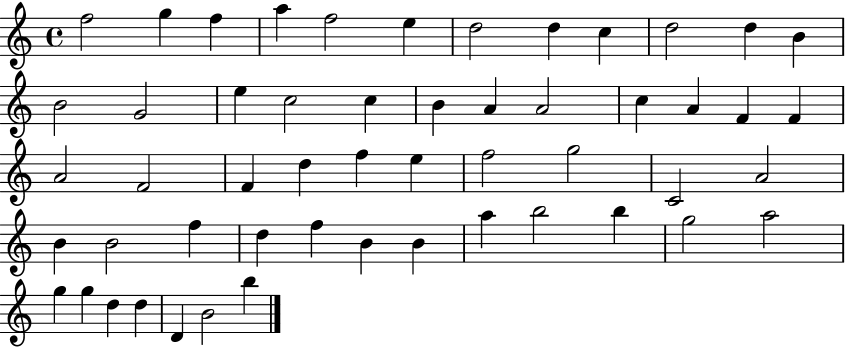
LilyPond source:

{
  \clef treble
  \time 4/4
  \defaultTimeSignature
  \key c \major
  f''2 g''4 f''4 | a''4 f''2 e''4 | d''2 d''4 c''4 | d''2 d''4 b'4 | \break b'2 g'2 | e''4 c''2 c''4 | b'4 a'4 a'2 | c''4 a'4 f'4 f'4 | \break a'2 f'2 | f'4 d''4 f''4 e''4 | f''2 g''2 | c'2 a'2 | \break b'4 b'2 f''4 | d''4 f''4 b'4 b'4 | a''4 b''2 b''4 | g''2 a''2 | \break g''4 g''4 d''4 d''4 | d'4 b'2 b''4 | \bar "|."
}